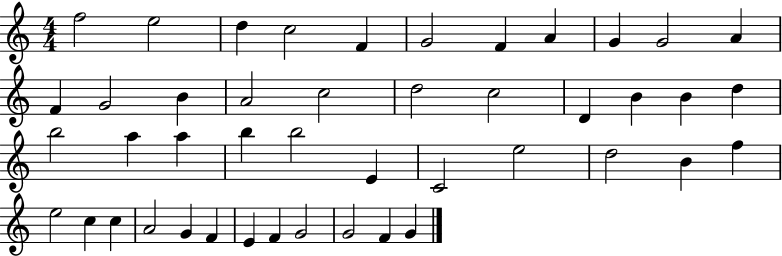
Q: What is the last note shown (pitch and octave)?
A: G4